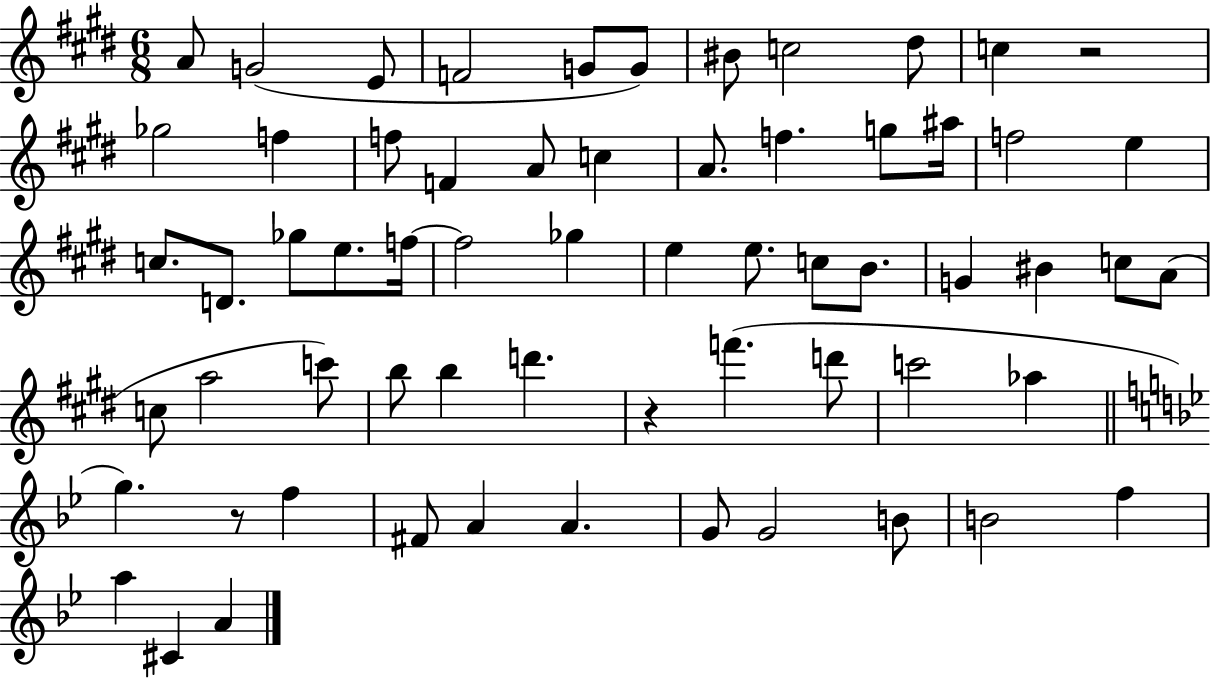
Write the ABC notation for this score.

X:1
T:
M:6/8
L:1/8
K:E
A (=G4 E | =F4 =G =G) | ^B =c4 d | =c2 z4 |
_g4 =f2 | =f =F2 A =c2 | A3/2 =f3 =g ^a/2 | =f4 e2 |
=c3/2 =D3/2 _g e3/2 =f/2- | =f4 _g2 | e2 e3/2 =c B3/2 | =G2 ^B2 =c (A |
=c a4 =c') | b b2 =d'3 | z2 (=f'3 =d' | =c'4 _a2 ||
K:Bb
g3) z f2 | ^F A2 A3 | G G4 =B | =B4 f2 |
a2 ^C2 A2 |]